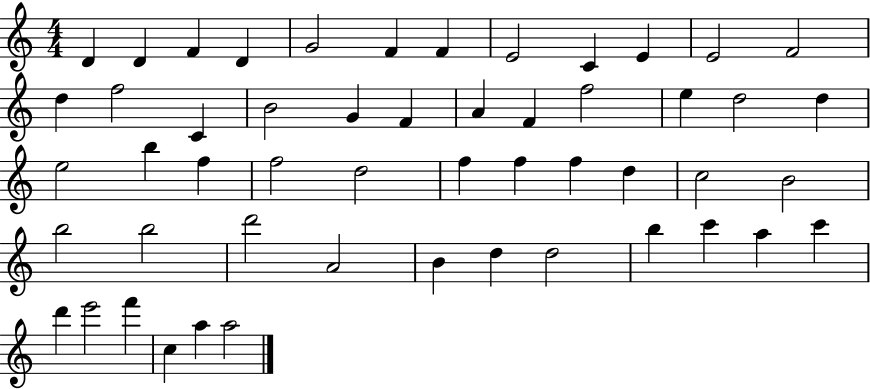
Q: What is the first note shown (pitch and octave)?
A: D4